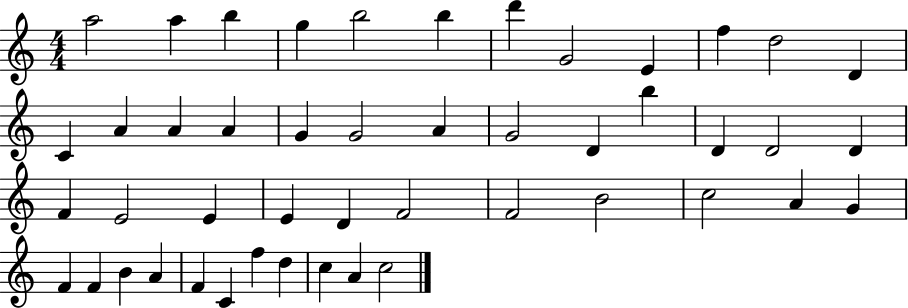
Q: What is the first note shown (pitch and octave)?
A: A5